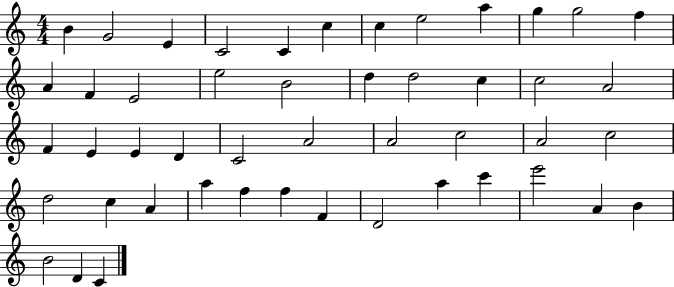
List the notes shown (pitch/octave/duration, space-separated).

B4/q G4/h E4/q C4/h C4/q C5/q C5/q E5/h A5/q G5/q G5/h F5/q A4/q F4/q E4/h E5/h B4/h D5/q D5/h C5/q C5/h A4/h F4/q E4/q E4/q D4/q C4/h A4/h A4/h C5/h A4/h C5/h D5/h C5/q A4/q A5/q F5/q F5/q F4/q D4/h A5/q C6/q E6/h A4/q B4/q B4/h D4/q C4/q